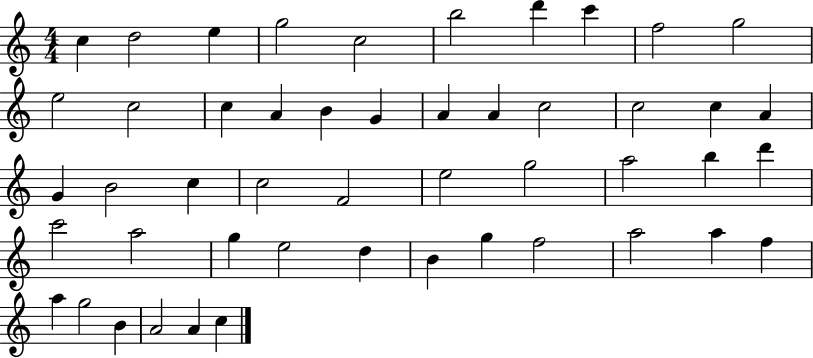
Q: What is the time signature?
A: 4/4